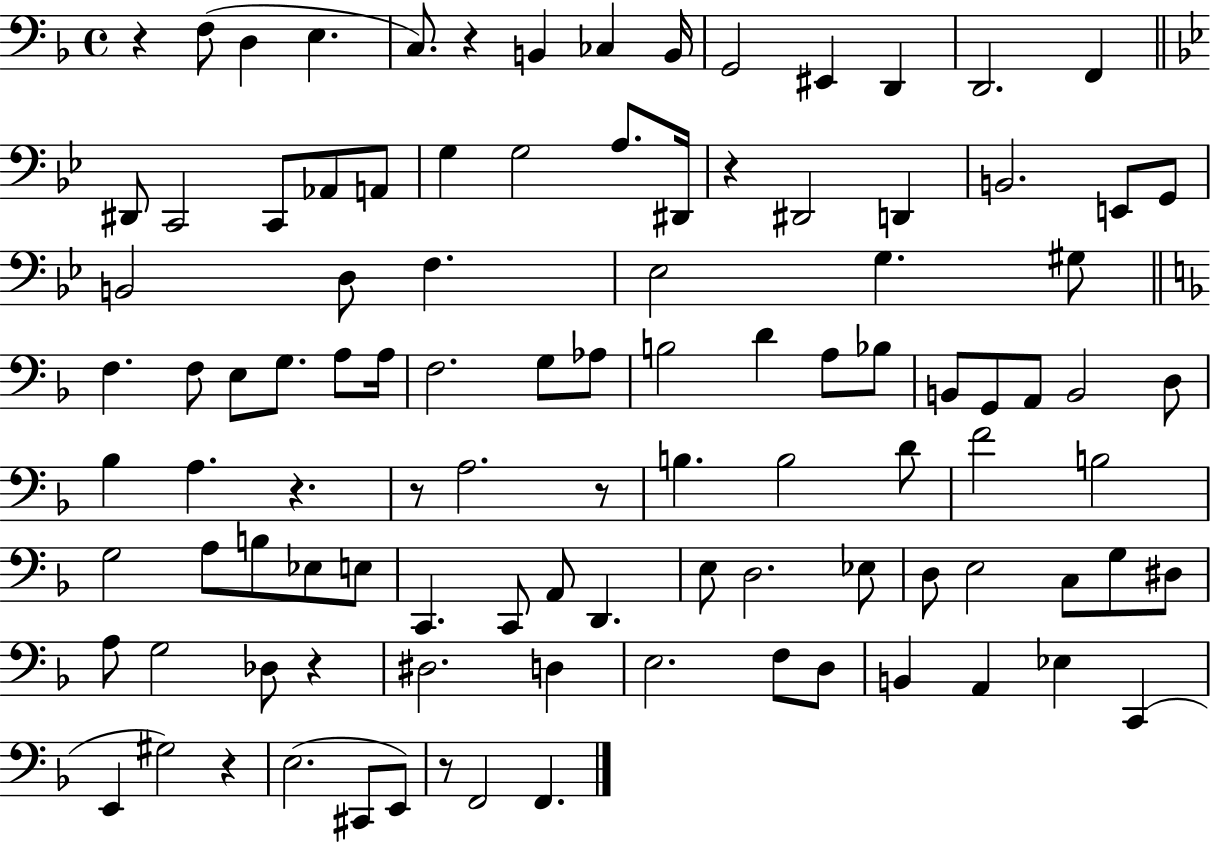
{
  \clef bass
  \time 4/4
  \defaultTimeSignature
  \key f \major
  r4 f8( d4 e4. | c8.) r4 b,4 ces4 b,16 | g,2 eis,4 d,4 | d,2. f,4 | \break \bar "||" \break \key bes \major dis,8 c,2 c,8 aes,8 a,8 | g4 g2 a8. dis,16 | r4 dis,2 d,4 | b,2. e,8 g,8 | \break b,2 d8 f4. | ees2 g4. gis8 | \bar "||" \break \key f \major f4. f8 e8 g8. a8 a16 | f2. g8 aes8 | b2 d'4 a8 bes8 | b,8 g,8 a,8 b,2 d8 | \break bes4 a4. r4. | r8 a2. r8 | b4. b2 d'8 | f'2 b2 | \break g2 a8 b8 ees8 e8 | c,4. c,8 a,8 d,4. | e8 d2. ees8 | d8 e2 c8 g8 dis8 | \break a8 g2 des8 r4 | dis2. d4 | e2. f8 d8 | b,4 a,4 ees4 c,4( | \break e,4 gis2) r4 | e2.( cis,8 e,8) | r8 f,2 f,4. | \bar "|."
}